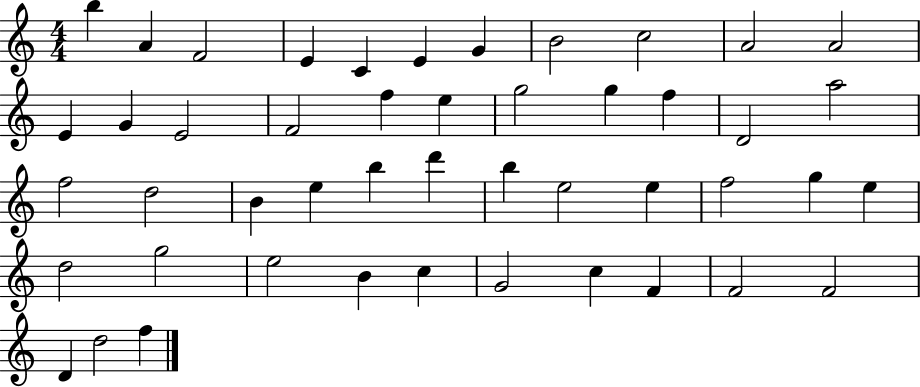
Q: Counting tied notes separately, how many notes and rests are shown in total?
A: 47